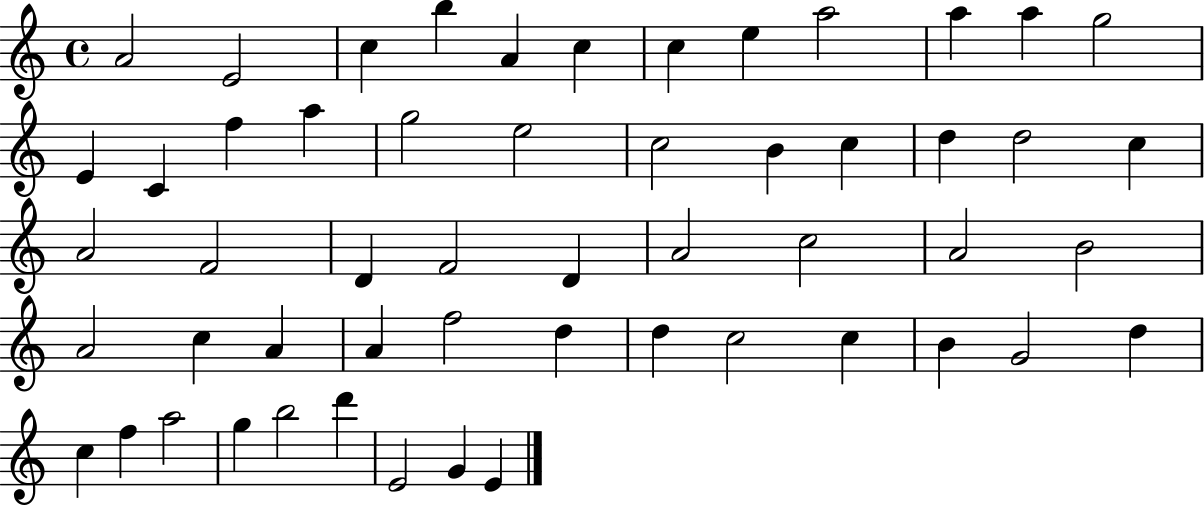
X:1
T:
M:C
L:1/8
K:C
A4 E4 | c2 b2 A2 c2 | c2 e2 a4 | a2 a2 g4 |
E2 C2 f2 a2 | g4 e4 | c4 B2 c2 | d2 d4 c2 |
A4 F4 | D2 F4 D2 | A4 c4 | A4 B4 |
A4 c2 A2 | A2 f4 d2 | d2 c4 c2 | B2 G4 d2 |
c2 f2 a4 | g2 b4 d'2 | E4 G2 E2 |]